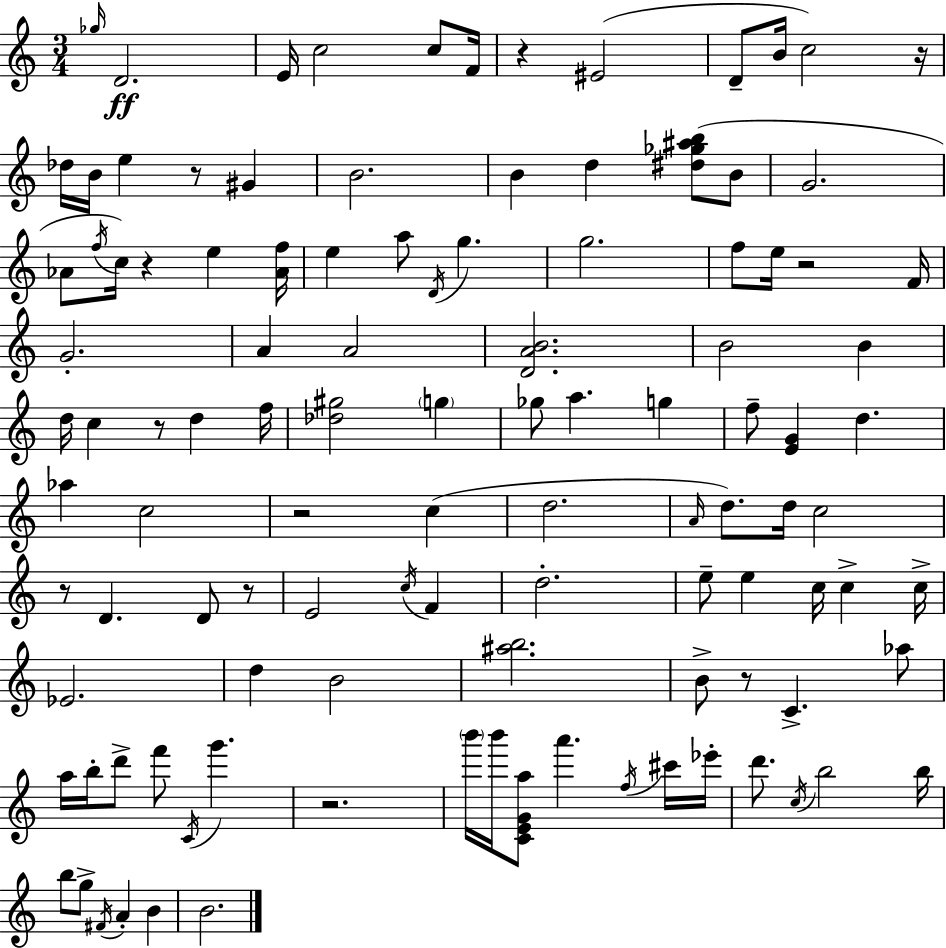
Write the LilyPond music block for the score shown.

{
  \clef treble
  \numericTimeSignature
  \time 3/4
  \key a \minor
  \grace { ges''16 }\ff d'2. | e'16 c''2 c''8 f'16 | r4 eis'2( | d'8-- b'16 c''2) r16 | \break des''16 b'16 e''4 r8 gis'4 | b'2. | b'4 d''4 <dis'' ges'' ais'' b''>8( b'8 | g'2. | \break aes'8 \acciaccatura { f''16 }) c''16 r4 e''4 <aes' f''>16 | e''4 a''8 \acciaccatura { d'16 } g''4. | g''2. | f''8 e''16 r2 f'16 | \break g'2.-. | a'4 a'2 | <d' a' b'>2. | b'2 b'4 | \break d''16 c''4 r8 d''4 f''16 | <des'' gis''>2 \parenthesize g''4 | ges''8 a''4. g''4 | f''8-- <e' g'>4 d''4. | \break aes''4 c''2 | r2 c''4( | d''2. | \grace { a'16 } d''8.) d''16 c''2 | \break r8 d'4. d'8 r8 | e'2 \acciaccatura { c''16 } f'4 | d''2.-. | e''8-- e''4 c''16 c''4-> c''16-> | \break ees'2. | d''4 b'2 | <ais'' b''>2. | b'8-> r8 c'4.-> aes''8 | \break a''16 b''16-. d'''8-> f'''8 \acciaccatura { c'16 } g'''4. | r2. | \parenthesize b'''16 b'''16 <c' e' g' a''>8 a'''4. \acciaccatura { f''16 } cis'''16 ees'''16-. | d'''8. \acciaccatura { c''16 } b''2 b''16 | \break b''8 g''8-> \acciaccatura { fis'16 } a'4-. b'4 | b'2. | \bar "|."
}